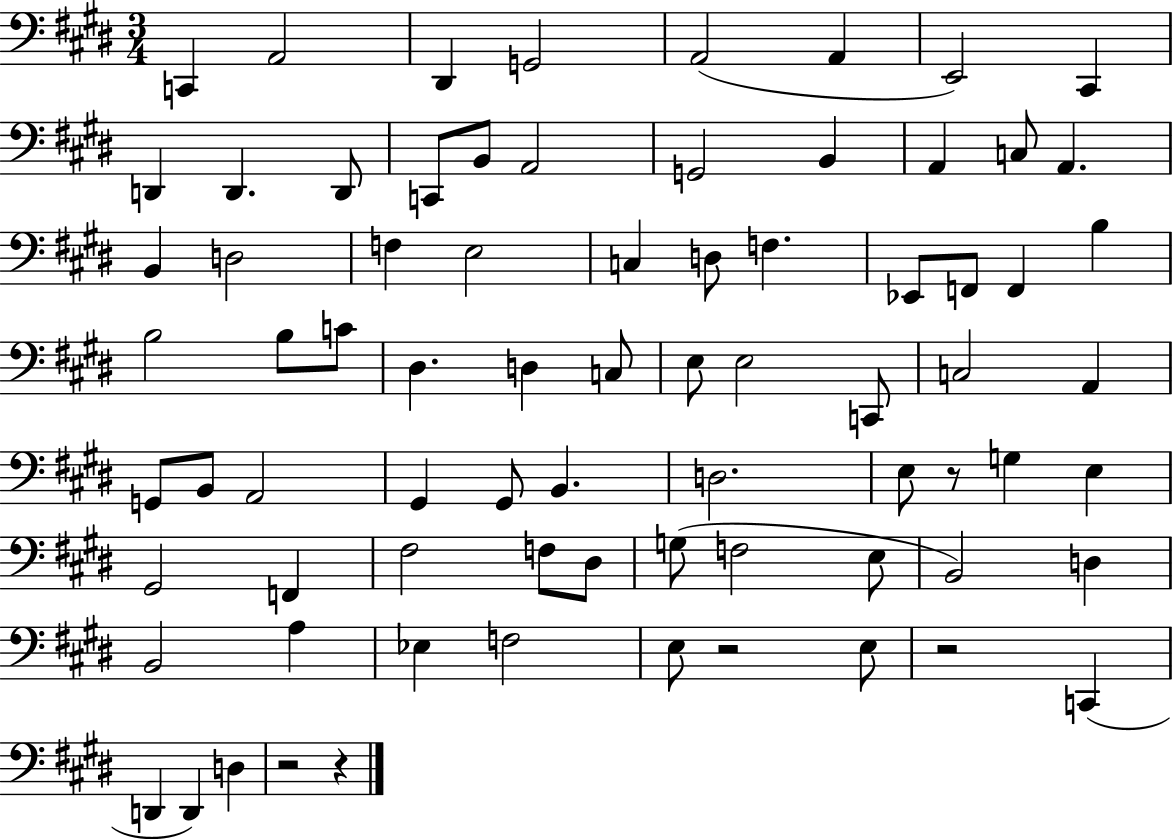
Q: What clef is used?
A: bass